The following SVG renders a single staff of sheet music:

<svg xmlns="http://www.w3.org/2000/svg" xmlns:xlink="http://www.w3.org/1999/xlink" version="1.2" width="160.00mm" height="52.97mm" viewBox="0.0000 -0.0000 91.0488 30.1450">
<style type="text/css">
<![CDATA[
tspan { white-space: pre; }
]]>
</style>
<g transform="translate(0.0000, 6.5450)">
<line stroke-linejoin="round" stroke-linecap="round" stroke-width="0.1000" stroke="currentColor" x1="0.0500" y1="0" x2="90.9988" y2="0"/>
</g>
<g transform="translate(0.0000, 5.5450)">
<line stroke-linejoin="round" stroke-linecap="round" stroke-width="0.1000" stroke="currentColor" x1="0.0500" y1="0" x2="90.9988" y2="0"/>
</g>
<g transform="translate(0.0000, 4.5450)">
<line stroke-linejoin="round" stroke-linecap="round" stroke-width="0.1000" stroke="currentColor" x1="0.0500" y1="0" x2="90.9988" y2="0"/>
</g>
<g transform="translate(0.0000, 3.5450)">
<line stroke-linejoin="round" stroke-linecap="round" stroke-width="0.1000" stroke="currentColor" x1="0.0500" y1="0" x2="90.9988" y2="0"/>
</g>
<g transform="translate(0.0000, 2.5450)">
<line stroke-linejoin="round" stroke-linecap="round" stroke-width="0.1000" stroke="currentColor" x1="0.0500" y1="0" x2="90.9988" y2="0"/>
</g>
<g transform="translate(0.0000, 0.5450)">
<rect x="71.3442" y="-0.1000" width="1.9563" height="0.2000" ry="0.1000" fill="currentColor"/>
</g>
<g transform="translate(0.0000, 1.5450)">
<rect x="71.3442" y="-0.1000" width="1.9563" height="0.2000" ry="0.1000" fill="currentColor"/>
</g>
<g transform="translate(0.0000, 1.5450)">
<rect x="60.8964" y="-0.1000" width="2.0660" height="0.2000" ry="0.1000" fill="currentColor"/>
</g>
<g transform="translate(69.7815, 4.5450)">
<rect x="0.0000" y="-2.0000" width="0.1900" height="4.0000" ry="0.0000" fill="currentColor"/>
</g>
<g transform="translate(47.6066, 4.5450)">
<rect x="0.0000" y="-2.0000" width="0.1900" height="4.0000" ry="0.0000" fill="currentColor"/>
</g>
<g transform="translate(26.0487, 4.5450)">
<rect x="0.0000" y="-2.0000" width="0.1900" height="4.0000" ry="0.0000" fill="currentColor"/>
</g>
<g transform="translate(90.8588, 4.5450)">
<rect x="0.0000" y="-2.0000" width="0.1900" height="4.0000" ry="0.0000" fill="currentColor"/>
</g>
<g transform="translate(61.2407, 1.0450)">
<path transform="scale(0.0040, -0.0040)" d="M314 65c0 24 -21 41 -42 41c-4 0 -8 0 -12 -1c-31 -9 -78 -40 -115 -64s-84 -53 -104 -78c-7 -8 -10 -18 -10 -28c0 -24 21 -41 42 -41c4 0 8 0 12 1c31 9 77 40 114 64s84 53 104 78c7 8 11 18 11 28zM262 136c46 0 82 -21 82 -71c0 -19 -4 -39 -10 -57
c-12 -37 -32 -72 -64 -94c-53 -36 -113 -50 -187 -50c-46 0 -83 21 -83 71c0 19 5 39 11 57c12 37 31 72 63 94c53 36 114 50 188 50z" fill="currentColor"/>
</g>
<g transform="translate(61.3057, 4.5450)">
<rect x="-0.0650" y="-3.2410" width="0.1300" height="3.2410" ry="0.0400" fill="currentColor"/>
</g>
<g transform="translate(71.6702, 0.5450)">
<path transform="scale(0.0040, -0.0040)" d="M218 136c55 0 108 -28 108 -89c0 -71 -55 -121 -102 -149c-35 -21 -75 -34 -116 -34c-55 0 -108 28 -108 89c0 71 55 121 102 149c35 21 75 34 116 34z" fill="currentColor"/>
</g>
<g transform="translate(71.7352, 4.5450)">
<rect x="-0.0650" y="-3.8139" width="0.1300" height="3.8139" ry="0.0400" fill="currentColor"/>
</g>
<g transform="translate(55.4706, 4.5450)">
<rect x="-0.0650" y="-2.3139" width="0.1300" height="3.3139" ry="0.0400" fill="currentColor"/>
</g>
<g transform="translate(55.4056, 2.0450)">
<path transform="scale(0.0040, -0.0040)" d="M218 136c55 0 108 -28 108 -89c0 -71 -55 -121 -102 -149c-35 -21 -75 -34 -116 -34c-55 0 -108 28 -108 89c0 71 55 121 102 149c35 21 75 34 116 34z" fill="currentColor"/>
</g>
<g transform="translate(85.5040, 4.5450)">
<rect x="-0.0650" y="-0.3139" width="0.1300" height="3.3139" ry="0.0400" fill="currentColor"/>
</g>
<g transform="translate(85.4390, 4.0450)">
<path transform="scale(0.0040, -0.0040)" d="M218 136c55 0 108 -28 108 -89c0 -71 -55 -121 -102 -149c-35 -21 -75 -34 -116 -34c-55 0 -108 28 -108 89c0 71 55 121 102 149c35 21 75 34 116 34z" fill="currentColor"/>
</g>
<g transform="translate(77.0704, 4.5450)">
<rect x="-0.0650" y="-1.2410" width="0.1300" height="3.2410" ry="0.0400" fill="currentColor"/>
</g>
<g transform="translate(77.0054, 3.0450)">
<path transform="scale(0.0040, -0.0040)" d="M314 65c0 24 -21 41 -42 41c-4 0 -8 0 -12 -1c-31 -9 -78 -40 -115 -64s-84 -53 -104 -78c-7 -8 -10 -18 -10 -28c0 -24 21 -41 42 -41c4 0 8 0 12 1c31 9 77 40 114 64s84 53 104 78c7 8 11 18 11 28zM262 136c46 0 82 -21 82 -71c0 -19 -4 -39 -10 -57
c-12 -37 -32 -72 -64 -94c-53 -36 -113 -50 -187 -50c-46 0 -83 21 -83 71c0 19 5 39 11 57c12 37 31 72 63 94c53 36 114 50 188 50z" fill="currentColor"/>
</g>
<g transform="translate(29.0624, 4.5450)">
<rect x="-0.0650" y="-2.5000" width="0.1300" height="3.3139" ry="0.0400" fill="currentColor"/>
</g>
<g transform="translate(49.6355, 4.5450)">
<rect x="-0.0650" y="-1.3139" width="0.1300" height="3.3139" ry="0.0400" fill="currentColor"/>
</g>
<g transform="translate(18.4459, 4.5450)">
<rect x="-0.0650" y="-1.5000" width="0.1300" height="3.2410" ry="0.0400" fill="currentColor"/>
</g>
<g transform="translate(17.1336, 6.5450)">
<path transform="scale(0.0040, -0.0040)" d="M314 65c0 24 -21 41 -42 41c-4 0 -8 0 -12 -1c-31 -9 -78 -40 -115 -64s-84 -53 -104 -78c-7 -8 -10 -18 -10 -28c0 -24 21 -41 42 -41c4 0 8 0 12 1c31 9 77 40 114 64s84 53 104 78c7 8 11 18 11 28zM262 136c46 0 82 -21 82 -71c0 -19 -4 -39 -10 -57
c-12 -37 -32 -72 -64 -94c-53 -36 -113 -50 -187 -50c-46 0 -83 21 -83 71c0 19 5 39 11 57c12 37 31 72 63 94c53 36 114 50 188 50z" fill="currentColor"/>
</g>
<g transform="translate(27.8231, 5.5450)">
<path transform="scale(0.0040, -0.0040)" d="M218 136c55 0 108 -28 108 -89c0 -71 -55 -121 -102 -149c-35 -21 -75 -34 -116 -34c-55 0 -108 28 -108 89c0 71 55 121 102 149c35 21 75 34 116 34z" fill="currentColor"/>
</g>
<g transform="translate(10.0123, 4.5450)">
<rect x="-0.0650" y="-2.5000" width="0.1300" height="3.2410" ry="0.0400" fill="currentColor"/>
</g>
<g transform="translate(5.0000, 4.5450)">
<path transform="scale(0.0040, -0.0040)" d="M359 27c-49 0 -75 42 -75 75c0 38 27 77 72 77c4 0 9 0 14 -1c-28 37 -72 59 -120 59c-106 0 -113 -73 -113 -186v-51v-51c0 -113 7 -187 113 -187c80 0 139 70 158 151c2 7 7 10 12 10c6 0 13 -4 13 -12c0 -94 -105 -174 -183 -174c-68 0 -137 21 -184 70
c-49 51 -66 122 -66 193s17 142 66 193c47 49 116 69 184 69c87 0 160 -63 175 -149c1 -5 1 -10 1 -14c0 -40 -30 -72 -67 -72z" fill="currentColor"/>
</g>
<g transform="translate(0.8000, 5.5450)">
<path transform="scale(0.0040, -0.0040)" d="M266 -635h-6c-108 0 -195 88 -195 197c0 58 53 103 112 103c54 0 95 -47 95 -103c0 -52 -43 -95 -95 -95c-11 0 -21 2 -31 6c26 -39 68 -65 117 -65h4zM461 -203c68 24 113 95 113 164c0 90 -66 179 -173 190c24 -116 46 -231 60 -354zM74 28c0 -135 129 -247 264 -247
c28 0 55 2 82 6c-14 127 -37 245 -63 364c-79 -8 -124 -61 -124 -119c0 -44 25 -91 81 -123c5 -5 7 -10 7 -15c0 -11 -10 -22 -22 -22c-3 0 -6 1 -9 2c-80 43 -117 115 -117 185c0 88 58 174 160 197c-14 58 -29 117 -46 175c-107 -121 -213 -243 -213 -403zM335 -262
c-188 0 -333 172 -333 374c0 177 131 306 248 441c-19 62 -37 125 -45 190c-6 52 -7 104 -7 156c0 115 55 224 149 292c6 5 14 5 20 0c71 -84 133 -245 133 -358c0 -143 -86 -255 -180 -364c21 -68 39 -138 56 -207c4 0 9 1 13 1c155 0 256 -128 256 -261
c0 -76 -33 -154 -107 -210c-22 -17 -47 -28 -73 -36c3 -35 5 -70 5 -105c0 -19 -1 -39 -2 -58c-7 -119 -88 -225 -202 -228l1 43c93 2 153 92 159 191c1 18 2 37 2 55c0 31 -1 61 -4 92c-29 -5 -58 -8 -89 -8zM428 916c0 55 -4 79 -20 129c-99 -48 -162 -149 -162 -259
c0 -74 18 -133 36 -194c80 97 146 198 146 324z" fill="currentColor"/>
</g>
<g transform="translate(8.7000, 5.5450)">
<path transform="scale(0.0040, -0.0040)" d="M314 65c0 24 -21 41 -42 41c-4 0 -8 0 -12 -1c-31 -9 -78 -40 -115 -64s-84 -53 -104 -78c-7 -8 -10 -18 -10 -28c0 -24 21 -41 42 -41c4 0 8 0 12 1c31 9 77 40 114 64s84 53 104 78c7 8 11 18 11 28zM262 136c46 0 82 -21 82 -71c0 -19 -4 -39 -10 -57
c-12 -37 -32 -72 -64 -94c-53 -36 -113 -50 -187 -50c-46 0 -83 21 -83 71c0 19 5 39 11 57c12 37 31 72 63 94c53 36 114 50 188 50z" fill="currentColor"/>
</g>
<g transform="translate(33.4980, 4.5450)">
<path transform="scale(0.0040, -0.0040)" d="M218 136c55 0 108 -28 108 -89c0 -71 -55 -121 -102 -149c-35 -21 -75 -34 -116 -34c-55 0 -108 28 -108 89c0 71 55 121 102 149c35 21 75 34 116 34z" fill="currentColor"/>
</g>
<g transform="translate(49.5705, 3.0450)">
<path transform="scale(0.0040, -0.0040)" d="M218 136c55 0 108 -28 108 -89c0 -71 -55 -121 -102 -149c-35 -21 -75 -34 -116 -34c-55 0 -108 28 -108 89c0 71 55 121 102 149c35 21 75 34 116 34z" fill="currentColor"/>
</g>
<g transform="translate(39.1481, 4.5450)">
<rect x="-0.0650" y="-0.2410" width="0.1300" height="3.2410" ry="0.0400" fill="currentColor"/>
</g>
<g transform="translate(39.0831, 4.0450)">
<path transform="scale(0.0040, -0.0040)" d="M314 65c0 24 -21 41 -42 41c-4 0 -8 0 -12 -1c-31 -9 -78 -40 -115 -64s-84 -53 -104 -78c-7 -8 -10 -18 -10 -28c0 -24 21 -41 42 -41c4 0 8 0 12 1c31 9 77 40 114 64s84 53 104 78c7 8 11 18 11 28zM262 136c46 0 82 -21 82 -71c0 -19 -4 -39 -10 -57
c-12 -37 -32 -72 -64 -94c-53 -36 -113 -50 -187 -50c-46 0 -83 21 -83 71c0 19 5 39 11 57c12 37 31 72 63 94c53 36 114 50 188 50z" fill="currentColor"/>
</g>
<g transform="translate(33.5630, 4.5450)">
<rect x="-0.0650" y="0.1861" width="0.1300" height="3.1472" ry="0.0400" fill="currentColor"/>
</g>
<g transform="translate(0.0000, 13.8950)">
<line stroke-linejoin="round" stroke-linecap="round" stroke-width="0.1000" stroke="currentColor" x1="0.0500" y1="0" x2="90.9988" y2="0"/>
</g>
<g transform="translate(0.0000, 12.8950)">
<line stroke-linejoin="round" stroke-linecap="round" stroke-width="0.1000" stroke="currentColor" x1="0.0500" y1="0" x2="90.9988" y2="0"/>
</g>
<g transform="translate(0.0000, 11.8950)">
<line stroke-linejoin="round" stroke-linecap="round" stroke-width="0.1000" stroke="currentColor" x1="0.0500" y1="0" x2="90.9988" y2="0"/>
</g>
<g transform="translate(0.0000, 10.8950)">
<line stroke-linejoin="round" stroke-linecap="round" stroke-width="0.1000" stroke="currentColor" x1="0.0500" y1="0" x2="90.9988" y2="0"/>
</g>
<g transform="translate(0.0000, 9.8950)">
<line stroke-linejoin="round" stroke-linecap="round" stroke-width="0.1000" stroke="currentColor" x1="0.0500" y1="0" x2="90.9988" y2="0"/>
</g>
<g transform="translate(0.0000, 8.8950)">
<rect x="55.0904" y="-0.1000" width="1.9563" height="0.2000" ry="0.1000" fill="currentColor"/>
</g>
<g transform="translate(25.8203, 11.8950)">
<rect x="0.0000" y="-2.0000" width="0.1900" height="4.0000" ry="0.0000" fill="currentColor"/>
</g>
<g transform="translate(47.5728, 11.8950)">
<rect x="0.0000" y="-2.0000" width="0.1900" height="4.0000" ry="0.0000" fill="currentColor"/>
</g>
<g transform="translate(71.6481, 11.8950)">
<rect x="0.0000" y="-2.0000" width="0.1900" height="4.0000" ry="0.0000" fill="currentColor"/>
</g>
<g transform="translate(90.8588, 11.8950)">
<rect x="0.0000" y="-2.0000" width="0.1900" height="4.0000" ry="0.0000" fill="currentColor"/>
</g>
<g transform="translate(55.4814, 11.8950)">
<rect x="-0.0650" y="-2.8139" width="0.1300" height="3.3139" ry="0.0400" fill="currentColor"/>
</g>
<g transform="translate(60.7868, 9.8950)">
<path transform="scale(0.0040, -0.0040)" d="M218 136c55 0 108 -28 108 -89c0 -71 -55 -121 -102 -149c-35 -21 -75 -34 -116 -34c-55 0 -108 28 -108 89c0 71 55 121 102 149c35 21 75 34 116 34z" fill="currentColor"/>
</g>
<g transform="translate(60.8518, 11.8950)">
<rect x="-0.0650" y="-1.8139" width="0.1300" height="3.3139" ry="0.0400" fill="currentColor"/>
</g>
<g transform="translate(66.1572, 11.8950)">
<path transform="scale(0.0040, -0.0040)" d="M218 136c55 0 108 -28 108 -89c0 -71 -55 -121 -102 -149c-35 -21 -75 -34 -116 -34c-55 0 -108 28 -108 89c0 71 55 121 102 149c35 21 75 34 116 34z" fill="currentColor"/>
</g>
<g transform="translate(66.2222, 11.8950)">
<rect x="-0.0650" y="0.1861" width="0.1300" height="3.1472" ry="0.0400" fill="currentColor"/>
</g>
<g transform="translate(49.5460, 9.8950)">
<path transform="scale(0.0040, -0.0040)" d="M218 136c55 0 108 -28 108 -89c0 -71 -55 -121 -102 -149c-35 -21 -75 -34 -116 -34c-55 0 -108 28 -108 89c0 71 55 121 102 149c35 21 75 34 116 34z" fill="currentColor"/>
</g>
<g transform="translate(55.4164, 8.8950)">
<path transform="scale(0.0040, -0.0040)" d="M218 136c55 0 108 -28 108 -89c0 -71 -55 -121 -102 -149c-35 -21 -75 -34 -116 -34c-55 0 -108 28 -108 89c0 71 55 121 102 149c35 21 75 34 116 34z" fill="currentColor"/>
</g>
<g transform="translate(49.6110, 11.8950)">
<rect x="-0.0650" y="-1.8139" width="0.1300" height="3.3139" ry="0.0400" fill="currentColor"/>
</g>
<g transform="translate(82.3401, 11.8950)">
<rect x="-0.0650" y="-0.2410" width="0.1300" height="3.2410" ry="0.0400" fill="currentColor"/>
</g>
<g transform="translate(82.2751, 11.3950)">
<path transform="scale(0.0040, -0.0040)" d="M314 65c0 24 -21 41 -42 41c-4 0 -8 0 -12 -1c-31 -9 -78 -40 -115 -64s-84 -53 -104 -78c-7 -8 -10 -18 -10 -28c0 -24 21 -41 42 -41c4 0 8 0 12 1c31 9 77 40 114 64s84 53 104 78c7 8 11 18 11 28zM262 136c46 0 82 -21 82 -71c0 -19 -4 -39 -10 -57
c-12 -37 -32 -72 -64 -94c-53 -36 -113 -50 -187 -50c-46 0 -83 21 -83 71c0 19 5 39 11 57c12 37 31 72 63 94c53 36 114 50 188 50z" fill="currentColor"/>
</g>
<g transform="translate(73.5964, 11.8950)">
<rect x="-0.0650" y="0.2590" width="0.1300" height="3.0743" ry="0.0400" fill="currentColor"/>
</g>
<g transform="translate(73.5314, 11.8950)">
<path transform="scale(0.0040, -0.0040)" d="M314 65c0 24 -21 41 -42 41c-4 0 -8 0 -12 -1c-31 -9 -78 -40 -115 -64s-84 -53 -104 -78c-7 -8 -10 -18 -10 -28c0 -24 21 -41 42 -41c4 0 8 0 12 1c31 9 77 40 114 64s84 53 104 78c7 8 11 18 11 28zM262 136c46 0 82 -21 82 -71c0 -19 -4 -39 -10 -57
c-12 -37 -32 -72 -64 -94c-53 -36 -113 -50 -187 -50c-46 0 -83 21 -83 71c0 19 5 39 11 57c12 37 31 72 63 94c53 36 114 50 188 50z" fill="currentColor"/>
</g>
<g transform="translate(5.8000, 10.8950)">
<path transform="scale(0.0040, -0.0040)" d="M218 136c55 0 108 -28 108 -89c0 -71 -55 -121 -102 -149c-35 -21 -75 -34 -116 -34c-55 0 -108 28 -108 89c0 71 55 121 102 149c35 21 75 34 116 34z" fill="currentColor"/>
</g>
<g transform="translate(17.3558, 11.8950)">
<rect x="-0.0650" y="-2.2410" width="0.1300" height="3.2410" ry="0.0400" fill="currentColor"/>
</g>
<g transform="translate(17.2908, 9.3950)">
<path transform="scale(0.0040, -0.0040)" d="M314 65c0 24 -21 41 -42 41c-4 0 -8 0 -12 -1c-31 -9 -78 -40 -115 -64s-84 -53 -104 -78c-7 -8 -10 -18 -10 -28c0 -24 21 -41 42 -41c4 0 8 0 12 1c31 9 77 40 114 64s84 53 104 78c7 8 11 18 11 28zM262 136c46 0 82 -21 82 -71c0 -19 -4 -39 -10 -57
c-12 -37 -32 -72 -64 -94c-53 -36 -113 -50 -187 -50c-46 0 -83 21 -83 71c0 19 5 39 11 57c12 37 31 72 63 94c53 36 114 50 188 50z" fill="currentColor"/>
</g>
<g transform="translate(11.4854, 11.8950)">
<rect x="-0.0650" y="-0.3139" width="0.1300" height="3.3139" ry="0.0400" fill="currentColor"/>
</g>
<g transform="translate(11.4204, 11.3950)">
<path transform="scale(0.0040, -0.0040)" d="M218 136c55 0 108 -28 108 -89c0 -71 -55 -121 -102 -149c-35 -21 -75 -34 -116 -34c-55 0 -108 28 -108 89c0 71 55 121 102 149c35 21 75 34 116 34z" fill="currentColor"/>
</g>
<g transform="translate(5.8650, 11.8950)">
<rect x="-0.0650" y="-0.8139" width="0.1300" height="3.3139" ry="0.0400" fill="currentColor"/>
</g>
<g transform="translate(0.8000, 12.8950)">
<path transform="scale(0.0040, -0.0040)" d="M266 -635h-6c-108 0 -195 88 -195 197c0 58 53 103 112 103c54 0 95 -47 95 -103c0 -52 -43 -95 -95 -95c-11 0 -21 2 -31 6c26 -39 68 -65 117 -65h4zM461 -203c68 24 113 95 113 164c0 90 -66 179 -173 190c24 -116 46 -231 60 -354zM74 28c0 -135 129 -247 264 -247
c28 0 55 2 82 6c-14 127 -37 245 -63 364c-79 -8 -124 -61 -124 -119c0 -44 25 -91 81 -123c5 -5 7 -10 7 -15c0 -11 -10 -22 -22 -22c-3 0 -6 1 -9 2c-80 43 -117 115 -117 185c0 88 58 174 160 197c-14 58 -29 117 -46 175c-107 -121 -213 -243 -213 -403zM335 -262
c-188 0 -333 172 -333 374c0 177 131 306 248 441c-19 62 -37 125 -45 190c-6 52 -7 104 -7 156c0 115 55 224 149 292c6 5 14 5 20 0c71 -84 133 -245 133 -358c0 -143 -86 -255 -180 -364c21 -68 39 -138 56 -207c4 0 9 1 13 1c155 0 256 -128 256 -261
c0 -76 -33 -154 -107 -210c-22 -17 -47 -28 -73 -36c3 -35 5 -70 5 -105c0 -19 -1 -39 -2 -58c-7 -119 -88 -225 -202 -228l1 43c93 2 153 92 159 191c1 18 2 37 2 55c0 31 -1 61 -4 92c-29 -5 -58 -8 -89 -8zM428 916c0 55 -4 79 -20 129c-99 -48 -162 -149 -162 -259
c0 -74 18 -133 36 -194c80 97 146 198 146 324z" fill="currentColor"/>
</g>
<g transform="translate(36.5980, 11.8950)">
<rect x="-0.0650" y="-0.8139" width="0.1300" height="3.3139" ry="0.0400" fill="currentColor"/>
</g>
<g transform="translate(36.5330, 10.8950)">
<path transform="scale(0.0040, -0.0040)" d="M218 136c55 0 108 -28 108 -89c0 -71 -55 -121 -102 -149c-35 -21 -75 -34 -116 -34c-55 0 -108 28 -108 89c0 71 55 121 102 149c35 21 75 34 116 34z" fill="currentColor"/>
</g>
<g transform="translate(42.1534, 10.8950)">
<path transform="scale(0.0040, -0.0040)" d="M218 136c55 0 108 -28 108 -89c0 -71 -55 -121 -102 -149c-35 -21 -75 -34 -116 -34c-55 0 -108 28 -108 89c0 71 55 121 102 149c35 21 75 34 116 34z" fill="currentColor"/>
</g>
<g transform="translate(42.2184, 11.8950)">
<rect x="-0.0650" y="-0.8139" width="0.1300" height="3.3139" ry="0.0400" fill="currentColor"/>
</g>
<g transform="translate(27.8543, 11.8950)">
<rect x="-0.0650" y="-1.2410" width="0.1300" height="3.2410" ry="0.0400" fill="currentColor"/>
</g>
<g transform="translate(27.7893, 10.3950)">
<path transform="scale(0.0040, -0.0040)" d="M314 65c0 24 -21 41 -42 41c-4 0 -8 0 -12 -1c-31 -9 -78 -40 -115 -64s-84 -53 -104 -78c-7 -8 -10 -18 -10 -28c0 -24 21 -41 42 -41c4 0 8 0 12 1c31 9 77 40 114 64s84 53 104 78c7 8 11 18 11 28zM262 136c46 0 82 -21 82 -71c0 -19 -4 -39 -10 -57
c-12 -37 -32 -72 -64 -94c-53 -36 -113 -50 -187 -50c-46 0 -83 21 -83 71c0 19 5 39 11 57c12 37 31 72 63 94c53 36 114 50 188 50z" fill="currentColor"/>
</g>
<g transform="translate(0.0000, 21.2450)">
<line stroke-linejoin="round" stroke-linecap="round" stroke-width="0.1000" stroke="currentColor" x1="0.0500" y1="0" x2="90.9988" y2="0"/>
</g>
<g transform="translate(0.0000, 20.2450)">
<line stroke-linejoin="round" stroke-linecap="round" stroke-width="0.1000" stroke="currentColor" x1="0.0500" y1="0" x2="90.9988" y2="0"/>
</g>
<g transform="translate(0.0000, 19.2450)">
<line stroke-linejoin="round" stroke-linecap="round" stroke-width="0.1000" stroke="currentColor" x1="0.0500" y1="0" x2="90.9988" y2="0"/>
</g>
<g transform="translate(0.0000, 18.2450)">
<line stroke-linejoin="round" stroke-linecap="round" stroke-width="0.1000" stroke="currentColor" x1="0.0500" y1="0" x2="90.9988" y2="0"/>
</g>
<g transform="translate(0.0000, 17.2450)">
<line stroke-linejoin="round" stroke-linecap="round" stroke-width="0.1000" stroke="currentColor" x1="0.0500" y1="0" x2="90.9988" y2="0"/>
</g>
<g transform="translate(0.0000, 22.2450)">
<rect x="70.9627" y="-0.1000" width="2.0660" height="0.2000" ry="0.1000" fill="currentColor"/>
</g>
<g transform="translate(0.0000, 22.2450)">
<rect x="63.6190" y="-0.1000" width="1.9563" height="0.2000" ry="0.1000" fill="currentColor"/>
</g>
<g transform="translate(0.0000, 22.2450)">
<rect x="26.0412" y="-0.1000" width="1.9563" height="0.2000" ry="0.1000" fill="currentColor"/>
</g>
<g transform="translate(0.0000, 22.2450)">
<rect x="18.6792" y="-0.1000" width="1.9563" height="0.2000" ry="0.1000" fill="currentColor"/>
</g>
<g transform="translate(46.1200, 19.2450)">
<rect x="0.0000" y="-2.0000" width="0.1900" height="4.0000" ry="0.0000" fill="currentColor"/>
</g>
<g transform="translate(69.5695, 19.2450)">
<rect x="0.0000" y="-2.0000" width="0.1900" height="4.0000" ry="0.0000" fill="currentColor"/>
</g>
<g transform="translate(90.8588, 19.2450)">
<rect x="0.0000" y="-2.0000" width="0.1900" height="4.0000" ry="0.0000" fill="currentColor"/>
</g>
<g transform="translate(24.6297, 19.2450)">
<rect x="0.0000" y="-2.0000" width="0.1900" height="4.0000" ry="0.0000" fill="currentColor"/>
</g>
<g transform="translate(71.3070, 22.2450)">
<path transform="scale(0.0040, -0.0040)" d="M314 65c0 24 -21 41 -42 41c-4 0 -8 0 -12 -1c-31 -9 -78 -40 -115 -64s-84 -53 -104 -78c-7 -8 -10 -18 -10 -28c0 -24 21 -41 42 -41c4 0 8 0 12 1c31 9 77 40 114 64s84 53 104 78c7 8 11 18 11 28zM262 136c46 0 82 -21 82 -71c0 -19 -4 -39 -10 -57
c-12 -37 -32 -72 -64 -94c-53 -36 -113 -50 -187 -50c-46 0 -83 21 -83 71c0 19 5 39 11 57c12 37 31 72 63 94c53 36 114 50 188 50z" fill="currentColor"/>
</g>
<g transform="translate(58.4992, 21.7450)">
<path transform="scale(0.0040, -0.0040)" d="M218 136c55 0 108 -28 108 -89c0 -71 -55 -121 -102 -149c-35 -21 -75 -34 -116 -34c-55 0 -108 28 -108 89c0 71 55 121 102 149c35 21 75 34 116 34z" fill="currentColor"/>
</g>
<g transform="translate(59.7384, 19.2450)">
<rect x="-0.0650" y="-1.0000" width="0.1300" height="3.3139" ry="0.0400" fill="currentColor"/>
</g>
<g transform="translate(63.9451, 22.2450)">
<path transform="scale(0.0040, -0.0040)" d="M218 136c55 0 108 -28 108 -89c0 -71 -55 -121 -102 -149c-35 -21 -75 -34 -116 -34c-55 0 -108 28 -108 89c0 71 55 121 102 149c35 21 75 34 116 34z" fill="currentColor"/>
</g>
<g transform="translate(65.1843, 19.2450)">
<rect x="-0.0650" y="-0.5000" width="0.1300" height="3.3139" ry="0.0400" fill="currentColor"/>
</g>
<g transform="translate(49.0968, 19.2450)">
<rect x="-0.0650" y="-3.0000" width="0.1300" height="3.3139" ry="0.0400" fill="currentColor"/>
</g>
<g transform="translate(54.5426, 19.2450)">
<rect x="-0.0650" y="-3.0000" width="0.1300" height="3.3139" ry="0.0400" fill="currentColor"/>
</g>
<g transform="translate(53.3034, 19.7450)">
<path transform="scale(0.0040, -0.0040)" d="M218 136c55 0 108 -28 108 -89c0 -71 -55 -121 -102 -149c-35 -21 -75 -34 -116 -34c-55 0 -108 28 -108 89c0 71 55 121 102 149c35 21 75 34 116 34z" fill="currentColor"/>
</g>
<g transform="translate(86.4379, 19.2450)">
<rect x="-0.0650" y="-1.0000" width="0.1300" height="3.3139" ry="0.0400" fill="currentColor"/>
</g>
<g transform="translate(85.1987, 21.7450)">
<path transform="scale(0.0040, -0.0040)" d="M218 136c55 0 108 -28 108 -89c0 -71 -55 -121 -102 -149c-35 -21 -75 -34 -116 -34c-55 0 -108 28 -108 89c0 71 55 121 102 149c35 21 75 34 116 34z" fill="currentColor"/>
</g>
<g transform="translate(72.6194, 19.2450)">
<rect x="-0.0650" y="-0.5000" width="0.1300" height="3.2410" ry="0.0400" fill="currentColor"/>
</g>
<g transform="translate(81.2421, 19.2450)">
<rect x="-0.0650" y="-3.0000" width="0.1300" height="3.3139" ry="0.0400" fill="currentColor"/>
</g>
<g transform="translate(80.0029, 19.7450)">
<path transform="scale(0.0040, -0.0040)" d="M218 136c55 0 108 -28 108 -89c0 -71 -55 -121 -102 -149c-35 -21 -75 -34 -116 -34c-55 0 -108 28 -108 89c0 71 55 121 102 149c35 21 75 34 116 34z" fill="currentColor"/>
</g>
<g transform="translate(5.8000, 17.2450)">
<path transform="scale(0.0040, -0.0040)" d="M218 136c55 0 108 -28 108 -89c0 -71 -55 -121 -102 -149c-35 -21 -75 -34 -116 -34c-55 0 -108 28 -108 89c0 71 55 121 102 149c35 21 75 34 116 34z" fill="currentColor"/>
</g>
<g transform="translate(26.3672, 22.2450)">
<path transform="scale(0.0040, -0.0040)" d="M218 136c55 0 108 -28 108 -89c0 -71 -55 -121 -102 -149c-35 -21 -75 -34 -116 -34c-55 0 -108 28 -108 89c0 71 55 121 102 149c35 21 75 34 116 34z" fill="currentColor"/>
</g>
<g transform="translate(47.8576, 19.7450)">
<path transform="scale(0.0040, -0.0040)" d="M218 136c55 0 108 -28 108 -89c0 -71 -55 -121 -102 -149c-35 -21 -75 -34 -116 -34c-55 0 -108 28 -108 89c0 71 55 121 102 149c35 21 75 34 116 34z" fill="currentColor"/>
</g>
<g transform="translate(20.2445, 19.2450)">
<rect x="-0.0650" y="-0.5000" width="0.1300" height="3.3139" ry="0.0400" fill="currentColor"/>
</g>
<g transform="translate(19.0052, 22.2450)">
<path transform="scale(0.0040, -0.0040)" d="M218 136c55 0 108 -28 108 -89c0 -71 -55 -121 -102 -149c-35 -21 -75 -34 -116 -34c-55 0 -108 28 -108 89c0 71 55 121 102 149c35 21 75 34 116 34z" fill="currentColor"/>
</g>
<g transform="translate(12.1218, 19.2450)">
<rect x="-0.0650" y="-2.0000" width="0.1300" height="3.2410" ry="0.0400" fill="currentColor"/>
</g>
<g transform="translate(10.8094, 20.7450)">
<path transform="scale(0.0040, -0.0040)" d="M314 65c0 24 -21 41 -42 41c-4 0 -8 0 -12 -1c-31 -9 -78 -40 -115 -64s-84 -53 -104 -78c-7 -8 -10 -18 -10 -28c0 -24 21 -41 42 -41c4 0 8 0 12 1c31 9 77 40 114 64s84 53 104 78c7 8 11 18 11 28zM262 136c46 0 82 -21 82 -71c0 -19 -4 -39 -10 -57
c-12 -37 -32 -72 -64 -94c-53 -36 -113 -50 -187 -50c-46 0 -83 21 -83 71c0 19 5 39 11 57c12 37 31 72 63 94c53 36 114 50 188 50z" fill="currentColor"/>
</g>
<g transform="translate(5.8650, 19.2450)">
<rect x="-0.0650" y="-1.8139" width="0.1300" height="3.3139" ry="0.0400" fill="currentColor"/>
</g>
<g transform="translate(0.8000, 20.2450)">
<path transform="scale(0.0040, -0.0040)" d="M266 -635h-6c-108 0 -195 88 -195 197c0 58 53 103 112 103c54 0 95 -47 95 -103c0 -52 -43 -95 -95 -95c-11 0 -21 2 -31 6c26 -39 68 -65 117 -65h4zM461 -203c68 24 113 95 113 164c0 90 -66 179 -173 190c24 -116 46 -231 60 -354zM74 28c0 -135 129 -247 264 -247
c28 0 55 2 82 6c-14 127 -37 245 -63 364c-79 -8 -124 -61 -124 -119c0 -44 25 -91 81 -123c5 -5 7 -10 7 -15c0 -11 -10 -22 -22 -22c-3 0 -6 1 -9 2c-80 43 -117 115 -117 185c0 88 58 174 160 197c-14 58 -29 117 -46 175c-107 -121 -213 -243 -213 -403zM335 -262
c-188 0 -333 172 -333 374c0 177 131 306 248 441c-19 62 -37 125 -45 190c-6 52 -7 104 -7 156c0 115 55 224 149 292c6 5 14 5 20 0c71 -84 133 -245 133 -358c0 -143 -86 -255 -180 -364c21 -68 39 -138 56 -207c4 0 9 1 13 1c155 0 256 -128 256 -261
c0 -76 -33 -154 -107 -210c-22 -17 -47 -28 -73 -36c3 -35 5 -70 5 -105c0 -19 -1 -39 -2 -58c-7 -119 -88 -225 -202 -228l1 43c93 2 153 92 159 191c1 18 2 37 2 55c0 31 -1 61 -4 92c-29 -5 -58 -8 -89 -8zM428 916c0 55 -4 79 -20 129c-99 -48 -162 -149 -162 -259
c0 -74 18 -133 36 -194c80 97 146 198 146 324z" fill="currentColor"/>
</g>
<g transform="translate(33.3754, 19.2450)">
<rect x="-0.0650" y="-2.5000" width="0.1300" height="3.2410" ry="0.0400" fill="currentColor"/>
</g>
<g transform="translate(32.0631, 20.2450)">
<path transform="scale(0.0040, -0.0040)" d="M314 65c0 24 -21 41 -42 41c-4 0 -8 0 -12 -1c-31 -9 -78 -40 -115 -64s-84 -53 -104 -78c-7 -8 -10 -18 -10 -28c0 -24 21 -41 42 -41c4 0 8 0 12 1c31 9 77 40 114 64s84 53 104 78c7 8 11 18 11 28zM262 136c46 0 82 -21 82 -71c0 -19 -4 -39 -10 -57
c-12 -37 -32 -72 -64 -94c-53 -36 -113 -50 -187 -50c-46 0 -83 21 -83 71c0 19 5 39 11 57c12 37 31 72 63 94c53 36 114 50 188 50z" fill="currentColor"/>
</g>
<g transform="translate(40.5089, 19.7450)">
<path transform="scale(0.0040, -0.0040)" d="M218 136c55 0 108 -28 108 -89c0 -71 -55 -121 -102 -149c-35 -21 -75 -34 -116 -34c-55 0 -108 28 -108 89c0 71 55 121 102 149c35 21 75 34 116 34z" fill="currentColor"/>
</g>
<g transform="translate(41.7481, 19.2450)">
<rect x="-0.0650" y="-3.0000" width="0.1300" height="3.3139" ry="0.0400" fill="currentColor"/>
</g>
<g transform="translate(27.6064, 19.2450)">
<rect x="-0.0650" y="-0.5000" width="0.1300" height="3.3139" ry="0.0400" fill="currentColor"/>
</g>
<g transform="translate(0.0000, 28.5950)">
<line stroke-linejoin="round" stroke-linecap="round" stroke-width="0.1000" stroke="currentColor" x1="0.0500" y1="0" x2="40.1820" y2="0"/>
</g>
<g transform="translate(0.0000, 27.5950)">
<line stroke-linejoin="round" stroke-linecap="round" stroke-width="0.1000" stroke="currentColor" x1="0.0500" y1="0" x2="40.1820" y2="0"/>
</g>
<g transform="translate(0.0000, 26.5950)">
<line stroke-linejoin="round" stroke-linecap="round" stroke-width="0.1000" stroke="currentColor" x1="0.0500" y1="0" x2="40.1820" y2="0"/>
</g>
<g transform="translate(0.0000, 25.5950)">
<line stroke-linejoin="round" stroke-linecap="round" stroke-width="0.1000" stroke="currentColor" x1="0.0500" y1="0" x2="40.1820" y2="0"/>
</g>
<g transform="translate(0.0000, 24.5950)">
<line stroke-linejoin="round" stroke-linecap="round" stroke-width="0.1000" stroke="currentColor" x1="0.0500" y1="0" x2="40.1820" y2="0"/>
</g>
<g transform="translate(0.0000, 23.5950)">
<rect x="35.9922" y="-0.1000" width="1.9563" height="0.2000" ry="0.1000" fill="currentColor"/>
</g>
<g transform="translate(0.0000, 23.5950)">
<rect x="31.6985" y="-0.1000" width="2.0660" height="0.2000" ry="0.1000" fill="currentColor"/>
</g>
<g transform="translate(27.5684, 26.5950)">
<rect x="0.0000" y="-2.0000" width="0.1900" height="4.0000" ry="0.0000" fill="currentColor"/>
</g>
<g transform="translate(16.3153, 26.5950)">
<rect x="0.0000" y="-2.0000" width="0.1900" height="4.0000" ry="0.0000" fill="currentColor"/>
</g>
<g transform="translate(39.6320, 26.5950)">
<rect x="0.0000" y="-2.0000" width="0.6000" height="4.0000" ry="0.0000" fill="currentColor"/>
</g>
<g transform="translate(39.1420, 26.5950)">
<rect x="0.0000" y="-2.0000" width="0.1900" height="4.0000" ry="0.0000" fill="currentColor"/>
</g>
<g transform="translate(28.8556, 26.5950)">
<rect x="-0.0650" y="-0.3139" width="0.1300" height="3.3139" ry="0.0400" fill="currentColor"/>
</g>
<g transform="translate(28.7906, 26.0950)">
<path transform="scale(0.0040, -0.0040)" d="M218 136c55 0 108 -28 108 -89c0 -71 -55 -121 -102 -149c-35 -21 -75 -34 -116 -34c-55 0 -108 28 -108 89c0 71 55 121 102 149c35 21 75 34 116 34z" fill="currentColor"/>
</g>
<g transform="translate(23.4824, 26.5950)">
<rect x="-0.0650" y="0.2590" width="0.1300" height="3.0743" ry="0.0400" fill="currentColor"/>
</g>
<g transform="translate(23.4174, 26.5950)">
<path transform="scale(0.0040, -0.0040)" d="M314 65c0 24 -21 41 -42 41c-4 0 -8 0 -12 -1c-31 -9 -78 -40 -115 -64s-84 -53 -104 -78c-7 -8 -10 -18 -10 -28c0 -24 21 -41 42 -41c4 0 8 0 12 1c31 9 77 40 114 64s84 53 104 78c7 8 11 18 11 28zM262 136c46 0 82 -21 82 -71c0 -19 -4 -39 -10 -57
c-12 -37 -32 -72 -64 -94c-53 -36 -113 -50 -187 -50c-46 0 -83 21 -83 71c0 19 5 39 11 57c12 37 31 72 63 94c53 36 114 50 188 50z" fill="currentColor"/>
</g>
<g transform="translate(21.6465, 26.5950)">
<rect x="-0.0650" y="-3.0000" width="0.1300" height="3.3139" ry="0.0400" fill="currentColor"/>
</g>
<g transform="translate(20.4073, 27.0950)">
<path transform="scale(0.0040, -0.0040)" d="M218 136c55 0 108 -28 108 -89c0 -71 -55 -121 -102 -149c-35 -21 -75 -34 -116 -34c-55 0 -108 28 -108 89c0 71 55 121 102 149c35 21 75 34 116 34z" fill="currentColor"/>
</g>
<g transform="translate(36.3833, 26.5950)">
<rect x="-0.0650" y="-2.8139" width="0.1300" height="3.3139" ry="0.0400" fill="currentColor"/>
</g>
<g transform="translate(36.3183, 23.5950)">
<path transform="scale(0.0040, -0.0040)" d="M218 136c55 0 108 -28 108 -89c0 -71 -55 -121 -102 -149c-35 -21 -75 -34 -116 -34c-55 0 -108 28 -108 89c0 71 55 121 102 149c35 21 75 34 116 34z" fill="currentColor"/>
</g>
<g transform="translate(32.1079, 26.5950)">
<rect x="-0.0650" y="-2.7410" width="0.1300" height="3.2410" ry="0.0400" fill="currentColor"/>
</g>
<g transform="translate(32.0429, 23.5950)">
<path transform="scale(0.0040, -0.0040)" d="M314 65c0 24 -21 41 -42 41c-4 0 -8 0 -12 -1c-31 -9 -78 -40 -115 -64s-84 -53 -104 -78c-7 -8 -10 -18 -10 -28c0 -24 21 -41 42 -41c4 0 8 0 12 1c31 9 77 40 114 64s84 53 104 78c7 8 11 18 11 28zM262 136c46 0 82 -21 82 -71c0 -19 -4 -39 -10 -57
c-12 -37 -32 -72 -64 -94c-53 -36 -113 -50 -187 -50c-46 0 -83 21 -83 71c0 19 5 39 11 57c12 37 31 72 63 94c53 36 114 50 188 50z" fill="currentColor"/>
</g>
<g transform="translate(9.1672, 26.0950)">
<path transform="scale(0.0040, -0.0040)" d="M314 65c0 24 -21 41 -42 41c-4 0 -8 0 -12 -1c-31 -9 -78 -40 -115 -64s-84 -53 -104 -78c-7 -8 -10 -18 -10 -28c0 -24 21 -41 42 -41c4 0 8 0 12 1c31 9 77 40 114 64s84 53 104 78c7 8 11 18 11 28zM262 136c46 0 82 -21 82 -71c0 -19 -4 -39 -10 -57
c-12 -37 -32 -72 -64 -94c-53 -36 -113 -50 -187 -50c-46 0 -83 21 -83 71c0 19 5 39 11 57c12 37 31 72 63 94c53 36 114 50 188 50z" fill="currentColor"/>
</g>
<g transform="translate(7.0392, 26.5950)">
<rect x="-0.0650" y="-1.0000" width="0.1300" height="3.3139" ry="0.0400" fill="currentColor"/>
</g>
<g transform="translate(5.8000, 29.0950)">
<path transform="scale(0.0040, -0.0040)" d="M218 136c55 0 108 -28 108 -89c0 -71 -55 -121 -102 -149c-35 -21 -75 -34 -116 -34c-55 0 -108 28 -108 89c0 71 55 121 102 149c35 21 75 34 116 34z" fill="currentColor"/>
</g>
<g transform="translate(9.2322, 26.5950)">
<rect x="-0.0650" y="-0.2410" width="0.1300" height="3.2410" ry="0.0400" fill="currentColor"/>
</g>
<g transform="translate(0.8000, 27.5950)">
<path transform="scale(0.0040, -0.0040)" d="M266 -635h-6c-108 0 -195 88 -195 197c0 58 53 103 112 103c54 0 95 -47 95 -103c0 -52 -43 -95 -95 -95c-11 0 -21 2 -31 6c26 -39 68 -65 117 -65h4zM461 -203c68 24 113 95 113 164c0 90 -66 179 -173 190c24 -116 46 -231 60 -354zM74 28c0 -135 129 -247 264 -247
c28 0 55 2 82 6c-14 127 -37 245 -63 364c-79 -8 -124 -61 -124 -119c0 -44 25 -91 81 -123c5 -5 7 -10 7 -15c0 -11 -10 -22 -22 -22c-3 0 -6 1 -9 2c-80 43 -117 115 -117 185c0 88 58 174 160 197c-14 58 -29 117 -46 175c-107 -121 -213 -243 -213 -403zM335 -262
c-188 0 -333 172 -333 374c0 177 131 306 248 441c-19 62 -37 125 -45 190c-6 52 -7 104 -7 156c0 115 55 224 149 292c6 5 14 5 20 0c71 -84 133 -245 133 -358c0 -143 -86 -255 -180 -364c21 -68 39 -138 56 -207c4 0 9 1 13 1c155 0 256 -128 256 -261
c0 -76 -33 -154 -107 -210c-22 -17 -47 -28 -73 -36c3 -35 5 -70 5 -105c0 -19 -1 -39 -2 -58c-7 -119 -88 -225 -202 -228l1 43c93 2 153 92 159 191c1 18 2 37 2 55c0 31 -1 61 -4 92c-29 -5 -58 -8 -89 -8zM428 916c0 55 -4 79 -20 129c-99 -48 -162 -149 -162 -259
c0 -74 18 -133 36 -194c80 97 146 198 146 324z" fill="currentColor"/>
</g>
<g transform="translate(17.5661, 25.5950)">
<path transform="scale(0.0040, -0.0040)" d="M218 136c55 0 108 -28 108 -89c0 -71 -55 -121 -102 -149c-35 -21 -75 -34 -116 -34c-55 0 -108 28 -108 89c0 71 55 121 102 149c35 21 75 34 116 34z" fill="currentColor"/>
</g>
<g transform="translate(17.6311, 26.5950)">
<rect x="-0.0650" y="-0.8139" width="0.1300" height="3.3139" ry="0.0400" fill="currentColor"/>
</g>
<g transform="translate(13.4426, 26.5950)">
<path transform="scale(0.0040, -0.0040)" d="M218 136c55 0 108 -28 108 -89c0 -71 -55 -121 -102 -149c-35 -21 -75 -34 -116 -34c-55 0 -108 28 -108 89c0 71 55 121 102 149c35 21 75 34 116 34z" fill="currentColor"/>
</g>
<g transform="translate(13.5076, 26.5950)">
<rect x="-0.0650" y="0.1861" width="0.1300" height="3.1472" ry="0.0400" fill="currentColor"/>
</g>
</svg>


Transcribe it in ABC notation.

X:1
T:
M:C
L:1/8
K:C
G4 E4 | G2 B2 c4 | e2 g2 b4 | c'2 e4 c2 |
d2 c2 g4 | e4 d2 d2 | f2 a2 f2 B2 | B4 c4 |
f2 F4 C2 | C2 G4 A2 | A2 A2 D2 C2 | C4 A2 D2 |
D2 c4 B2 | d2 A2 B4 | c2 a4 a2 |]